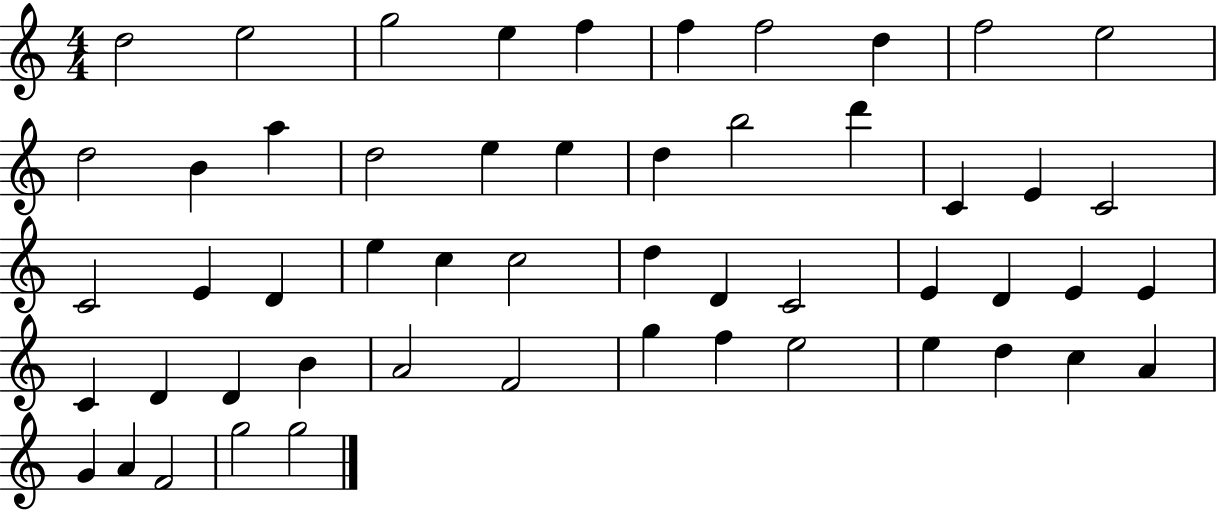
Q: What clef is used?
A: treble